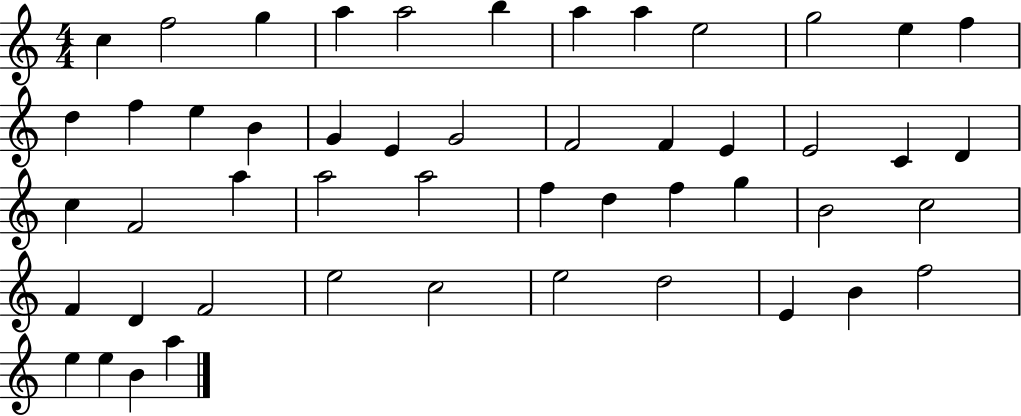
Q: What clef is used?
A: treble